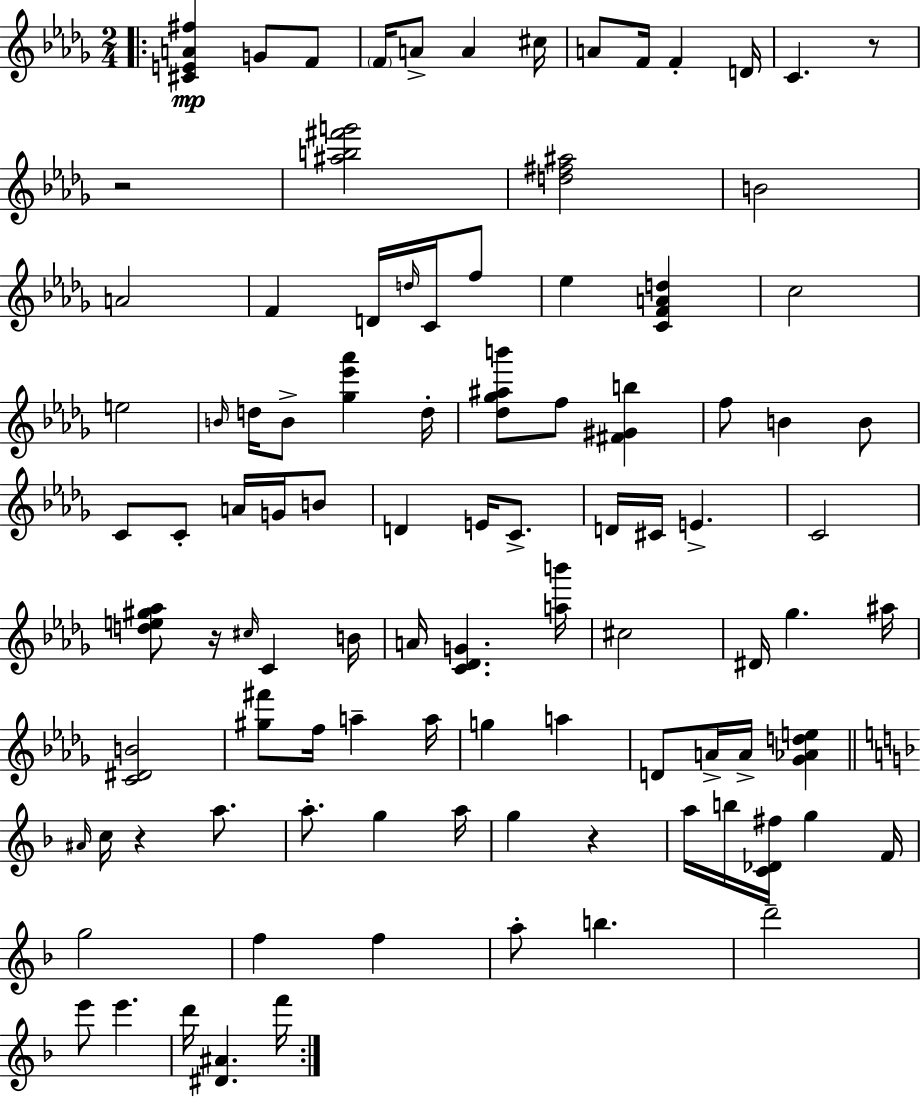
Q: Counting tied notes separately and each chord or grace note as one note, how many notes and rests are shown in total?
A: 98